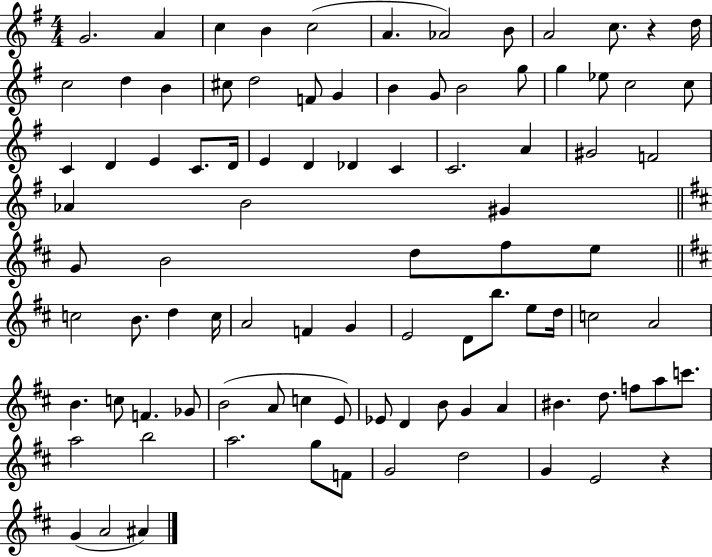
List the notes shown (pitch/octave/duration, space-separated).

G4/h. A4/q C5/q B4/q C5/h A4/q. Ab4/h B4/e A4/h C5/e. R/q D5/s C5/h D5/q B4/q C#5/e D5/h F4/e G4/q B4/q G4/e B4/h G5/e G5/q Eb5/e C5/h C5/e C4/q D4/q E4/q C4/e. D4/s E4/q D4/q Db4/q C4/q C4/h. A4/q G#4/h F4/h Ab4/q B4/h G#4/q G4/e B4/h D5/e F#5/e E5/e C5/h B4/e. D5/q C5/s A4/h F4/q G4/q E4/h D4/e B5/e. E5/e D5/s C5/h A4/h B4/q. C5/e F4/q. Gb4/e B4/h A4/e C5/q E4/e Eb4/e D4/q B4/e G4/q A4/q B#4/q. D5/e. F5/e A5/e C6/e. A5/h B5/h A5/h. G5/e F4/e G4/h D5/h G4/q E4/h R/q G4/q A4/h A#4/q